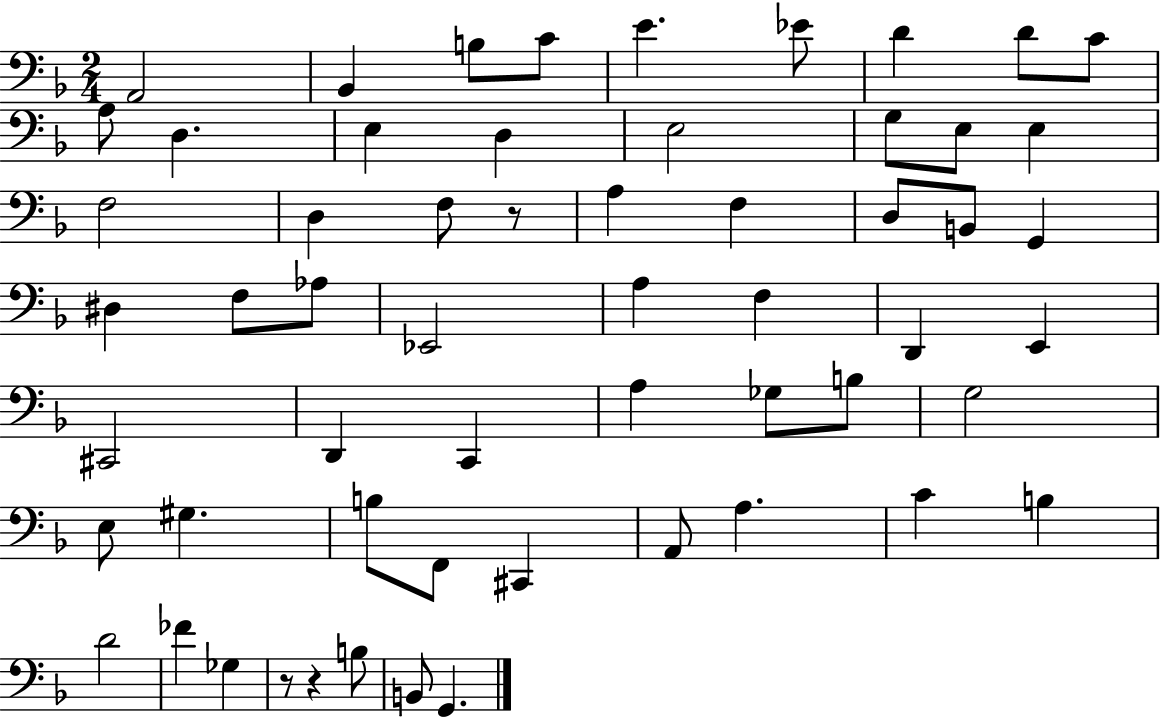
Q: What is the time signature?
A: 2/4